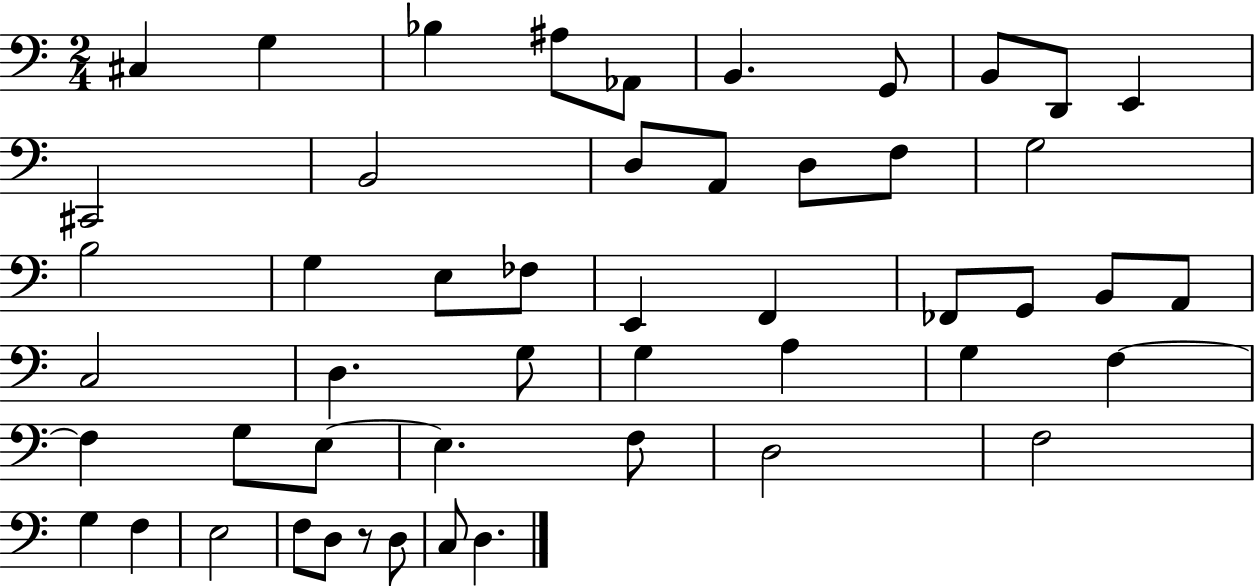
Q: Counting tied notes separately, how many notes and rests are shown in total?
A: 50